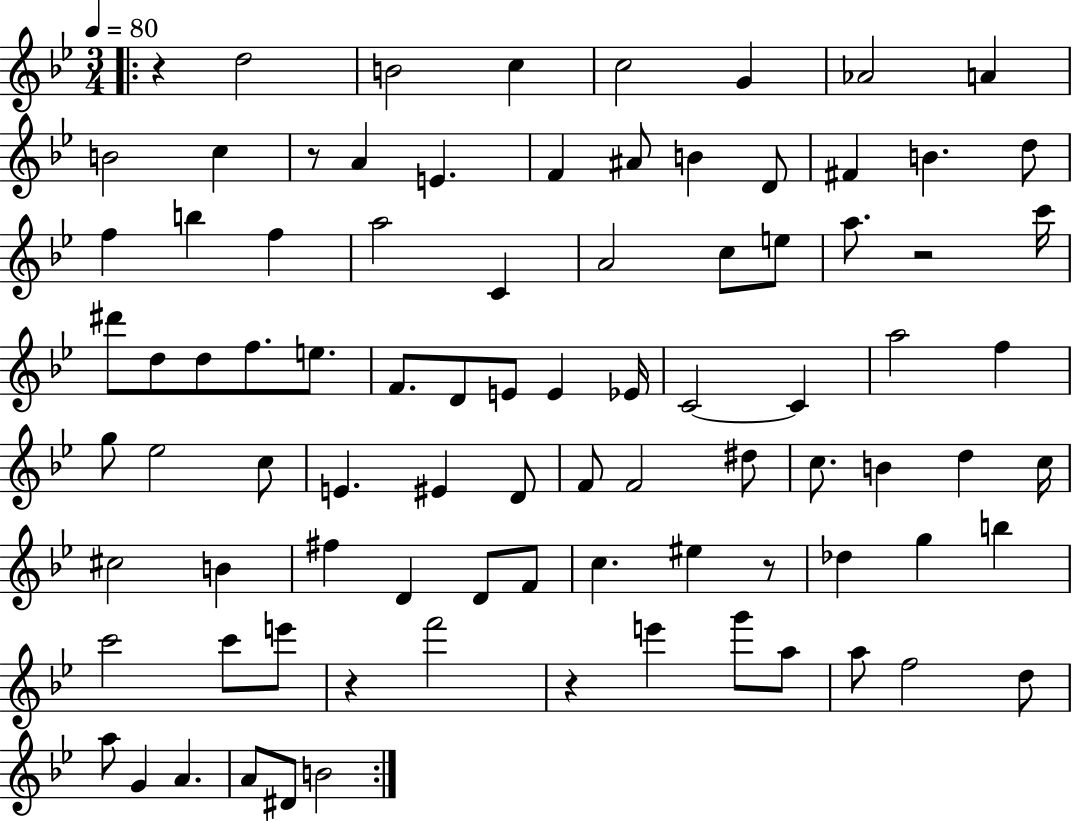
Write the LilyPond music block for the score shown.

{
  \clef treble
  \numericTimeSignature
  \time 3/4
  \key bes \major
  \tempo 4 = 80
  \repeat volta 2 { \bar ".|:" r4 d''2 | b'2 c''4 | c''2 g'4 | aes'2 a'4 | \break b'2 c''4 | r8 a'4 e'4. | f'4 ais'8 b'4 d'8 | fis'4 b'4. d''8 | \break f''4 b''4 f''4 | a''2 c'4 | a'2 c''8 e''8 | a''8. r2 c'''16 | \break dis'''8 d''8 d''8 f''8. e''8. | f'8. d'8 e'8 e'4 ees'16 | c'2~ c'4 | a''2 f''4 | \break g''8 ees''2 c''8 | e'4. eis'4 d'8 | f'8 f'2 dis''8 | c''8. b'4 d''4 c''16 | \break cis''2 b'4 | fis''4 d'4 d'8 f'8 | c''4. eis''4 r8 | des''4 g''4 b''4 | \break c'''2 c'''8 e'''8 | r4 f'''2 | r4 e'''4 g'''8 a''8 | a''8 f''2 d''8 | \break a''8 g'4 a'4. | a'8 dis'8 b'2 | }
}